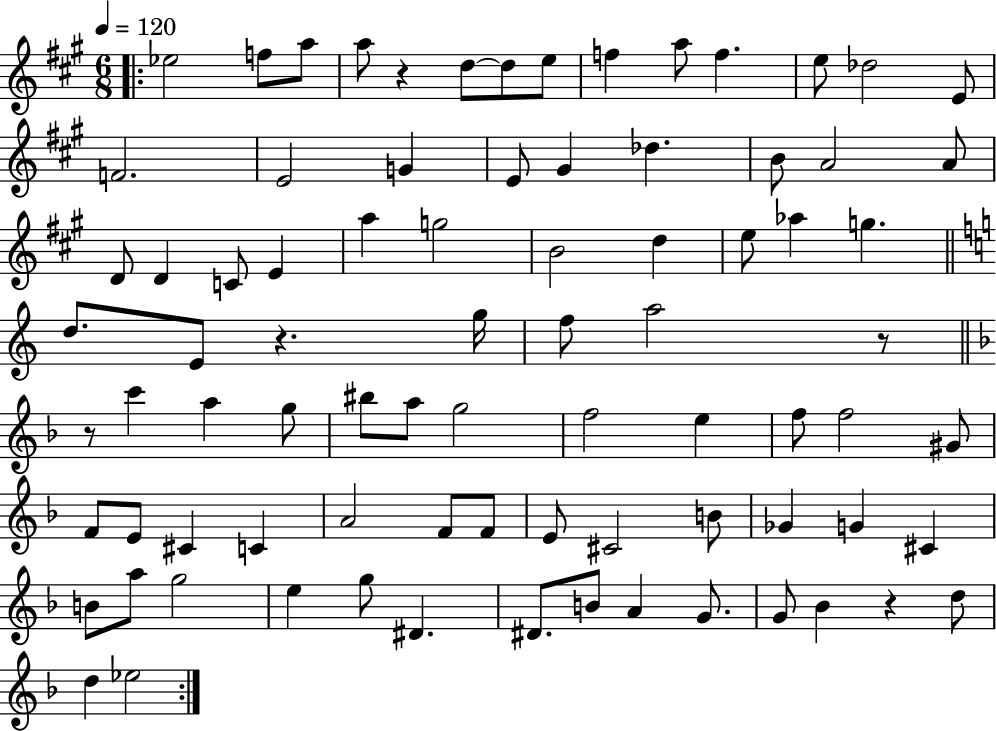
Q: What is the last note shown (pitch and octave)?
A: Eb5